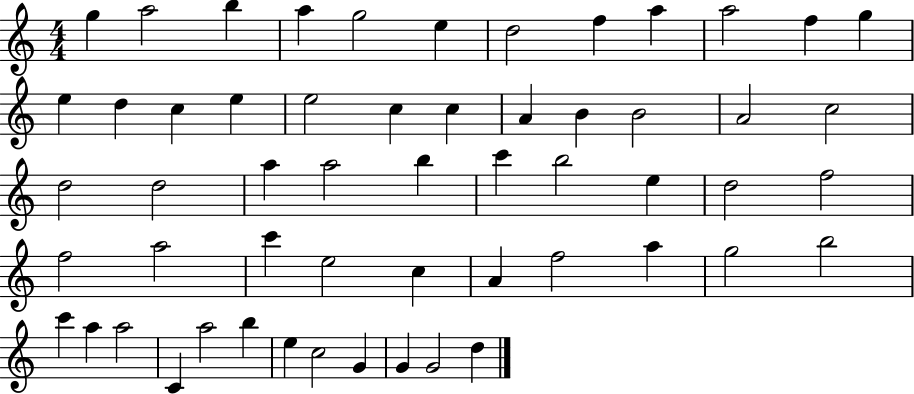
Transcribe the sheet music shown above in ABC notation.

X:1
T:
M:4/4
L:1/8
K:C
g2 a4 b2 | a2 g4 e2 | d4 f2 a2 | a4 f2 g2 |
e2 d2 c2 e2 | e4 c2 c2 | A2 B2 B4 | A4 c4 |
d4 d4 | a2 a4 b2 | c'2 b4 e2 | d4 f4 |
f4 a4 | c'2 e4 c2 | A2 f4 a2 | g4 b4 |
c'2 a2 a4 | C2 a4 b2 | e2 c4 G2 | G2 G4 d2 |]